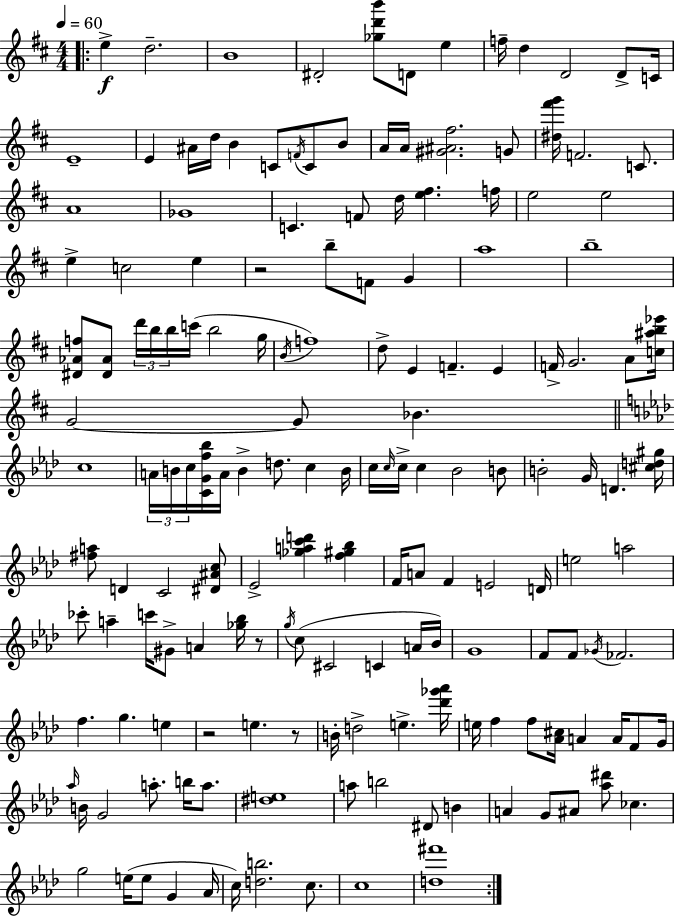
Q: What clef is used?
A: treble